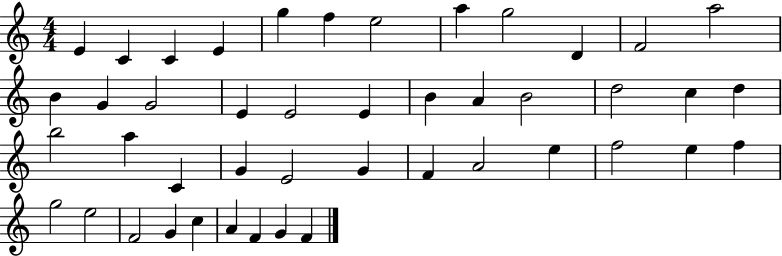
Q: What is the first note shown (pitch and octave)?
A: E4